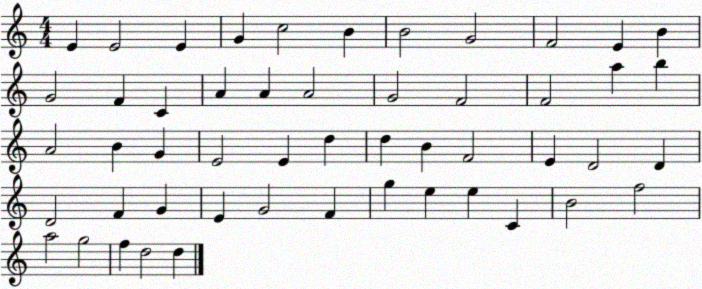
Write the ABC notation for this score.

X:1
T:
M:4/4
L:1/8
K:C
E2 E4 E2 | G2 c4 B2 | B4 G4 | F4 E2 B2 |
G4 F2 C2 | A2 A2 A4 | G4 F4 | F4 a2 b2 |
A4 B2 G2 | E4 E2 d2 | d2 B2 F4 | E2 D4 D2 |
D4 F2 G2 | E2 G4 F2 | g2 e2 e2 C2 | B4 f4 |
a4 g4 | f2 d4 d2 |]